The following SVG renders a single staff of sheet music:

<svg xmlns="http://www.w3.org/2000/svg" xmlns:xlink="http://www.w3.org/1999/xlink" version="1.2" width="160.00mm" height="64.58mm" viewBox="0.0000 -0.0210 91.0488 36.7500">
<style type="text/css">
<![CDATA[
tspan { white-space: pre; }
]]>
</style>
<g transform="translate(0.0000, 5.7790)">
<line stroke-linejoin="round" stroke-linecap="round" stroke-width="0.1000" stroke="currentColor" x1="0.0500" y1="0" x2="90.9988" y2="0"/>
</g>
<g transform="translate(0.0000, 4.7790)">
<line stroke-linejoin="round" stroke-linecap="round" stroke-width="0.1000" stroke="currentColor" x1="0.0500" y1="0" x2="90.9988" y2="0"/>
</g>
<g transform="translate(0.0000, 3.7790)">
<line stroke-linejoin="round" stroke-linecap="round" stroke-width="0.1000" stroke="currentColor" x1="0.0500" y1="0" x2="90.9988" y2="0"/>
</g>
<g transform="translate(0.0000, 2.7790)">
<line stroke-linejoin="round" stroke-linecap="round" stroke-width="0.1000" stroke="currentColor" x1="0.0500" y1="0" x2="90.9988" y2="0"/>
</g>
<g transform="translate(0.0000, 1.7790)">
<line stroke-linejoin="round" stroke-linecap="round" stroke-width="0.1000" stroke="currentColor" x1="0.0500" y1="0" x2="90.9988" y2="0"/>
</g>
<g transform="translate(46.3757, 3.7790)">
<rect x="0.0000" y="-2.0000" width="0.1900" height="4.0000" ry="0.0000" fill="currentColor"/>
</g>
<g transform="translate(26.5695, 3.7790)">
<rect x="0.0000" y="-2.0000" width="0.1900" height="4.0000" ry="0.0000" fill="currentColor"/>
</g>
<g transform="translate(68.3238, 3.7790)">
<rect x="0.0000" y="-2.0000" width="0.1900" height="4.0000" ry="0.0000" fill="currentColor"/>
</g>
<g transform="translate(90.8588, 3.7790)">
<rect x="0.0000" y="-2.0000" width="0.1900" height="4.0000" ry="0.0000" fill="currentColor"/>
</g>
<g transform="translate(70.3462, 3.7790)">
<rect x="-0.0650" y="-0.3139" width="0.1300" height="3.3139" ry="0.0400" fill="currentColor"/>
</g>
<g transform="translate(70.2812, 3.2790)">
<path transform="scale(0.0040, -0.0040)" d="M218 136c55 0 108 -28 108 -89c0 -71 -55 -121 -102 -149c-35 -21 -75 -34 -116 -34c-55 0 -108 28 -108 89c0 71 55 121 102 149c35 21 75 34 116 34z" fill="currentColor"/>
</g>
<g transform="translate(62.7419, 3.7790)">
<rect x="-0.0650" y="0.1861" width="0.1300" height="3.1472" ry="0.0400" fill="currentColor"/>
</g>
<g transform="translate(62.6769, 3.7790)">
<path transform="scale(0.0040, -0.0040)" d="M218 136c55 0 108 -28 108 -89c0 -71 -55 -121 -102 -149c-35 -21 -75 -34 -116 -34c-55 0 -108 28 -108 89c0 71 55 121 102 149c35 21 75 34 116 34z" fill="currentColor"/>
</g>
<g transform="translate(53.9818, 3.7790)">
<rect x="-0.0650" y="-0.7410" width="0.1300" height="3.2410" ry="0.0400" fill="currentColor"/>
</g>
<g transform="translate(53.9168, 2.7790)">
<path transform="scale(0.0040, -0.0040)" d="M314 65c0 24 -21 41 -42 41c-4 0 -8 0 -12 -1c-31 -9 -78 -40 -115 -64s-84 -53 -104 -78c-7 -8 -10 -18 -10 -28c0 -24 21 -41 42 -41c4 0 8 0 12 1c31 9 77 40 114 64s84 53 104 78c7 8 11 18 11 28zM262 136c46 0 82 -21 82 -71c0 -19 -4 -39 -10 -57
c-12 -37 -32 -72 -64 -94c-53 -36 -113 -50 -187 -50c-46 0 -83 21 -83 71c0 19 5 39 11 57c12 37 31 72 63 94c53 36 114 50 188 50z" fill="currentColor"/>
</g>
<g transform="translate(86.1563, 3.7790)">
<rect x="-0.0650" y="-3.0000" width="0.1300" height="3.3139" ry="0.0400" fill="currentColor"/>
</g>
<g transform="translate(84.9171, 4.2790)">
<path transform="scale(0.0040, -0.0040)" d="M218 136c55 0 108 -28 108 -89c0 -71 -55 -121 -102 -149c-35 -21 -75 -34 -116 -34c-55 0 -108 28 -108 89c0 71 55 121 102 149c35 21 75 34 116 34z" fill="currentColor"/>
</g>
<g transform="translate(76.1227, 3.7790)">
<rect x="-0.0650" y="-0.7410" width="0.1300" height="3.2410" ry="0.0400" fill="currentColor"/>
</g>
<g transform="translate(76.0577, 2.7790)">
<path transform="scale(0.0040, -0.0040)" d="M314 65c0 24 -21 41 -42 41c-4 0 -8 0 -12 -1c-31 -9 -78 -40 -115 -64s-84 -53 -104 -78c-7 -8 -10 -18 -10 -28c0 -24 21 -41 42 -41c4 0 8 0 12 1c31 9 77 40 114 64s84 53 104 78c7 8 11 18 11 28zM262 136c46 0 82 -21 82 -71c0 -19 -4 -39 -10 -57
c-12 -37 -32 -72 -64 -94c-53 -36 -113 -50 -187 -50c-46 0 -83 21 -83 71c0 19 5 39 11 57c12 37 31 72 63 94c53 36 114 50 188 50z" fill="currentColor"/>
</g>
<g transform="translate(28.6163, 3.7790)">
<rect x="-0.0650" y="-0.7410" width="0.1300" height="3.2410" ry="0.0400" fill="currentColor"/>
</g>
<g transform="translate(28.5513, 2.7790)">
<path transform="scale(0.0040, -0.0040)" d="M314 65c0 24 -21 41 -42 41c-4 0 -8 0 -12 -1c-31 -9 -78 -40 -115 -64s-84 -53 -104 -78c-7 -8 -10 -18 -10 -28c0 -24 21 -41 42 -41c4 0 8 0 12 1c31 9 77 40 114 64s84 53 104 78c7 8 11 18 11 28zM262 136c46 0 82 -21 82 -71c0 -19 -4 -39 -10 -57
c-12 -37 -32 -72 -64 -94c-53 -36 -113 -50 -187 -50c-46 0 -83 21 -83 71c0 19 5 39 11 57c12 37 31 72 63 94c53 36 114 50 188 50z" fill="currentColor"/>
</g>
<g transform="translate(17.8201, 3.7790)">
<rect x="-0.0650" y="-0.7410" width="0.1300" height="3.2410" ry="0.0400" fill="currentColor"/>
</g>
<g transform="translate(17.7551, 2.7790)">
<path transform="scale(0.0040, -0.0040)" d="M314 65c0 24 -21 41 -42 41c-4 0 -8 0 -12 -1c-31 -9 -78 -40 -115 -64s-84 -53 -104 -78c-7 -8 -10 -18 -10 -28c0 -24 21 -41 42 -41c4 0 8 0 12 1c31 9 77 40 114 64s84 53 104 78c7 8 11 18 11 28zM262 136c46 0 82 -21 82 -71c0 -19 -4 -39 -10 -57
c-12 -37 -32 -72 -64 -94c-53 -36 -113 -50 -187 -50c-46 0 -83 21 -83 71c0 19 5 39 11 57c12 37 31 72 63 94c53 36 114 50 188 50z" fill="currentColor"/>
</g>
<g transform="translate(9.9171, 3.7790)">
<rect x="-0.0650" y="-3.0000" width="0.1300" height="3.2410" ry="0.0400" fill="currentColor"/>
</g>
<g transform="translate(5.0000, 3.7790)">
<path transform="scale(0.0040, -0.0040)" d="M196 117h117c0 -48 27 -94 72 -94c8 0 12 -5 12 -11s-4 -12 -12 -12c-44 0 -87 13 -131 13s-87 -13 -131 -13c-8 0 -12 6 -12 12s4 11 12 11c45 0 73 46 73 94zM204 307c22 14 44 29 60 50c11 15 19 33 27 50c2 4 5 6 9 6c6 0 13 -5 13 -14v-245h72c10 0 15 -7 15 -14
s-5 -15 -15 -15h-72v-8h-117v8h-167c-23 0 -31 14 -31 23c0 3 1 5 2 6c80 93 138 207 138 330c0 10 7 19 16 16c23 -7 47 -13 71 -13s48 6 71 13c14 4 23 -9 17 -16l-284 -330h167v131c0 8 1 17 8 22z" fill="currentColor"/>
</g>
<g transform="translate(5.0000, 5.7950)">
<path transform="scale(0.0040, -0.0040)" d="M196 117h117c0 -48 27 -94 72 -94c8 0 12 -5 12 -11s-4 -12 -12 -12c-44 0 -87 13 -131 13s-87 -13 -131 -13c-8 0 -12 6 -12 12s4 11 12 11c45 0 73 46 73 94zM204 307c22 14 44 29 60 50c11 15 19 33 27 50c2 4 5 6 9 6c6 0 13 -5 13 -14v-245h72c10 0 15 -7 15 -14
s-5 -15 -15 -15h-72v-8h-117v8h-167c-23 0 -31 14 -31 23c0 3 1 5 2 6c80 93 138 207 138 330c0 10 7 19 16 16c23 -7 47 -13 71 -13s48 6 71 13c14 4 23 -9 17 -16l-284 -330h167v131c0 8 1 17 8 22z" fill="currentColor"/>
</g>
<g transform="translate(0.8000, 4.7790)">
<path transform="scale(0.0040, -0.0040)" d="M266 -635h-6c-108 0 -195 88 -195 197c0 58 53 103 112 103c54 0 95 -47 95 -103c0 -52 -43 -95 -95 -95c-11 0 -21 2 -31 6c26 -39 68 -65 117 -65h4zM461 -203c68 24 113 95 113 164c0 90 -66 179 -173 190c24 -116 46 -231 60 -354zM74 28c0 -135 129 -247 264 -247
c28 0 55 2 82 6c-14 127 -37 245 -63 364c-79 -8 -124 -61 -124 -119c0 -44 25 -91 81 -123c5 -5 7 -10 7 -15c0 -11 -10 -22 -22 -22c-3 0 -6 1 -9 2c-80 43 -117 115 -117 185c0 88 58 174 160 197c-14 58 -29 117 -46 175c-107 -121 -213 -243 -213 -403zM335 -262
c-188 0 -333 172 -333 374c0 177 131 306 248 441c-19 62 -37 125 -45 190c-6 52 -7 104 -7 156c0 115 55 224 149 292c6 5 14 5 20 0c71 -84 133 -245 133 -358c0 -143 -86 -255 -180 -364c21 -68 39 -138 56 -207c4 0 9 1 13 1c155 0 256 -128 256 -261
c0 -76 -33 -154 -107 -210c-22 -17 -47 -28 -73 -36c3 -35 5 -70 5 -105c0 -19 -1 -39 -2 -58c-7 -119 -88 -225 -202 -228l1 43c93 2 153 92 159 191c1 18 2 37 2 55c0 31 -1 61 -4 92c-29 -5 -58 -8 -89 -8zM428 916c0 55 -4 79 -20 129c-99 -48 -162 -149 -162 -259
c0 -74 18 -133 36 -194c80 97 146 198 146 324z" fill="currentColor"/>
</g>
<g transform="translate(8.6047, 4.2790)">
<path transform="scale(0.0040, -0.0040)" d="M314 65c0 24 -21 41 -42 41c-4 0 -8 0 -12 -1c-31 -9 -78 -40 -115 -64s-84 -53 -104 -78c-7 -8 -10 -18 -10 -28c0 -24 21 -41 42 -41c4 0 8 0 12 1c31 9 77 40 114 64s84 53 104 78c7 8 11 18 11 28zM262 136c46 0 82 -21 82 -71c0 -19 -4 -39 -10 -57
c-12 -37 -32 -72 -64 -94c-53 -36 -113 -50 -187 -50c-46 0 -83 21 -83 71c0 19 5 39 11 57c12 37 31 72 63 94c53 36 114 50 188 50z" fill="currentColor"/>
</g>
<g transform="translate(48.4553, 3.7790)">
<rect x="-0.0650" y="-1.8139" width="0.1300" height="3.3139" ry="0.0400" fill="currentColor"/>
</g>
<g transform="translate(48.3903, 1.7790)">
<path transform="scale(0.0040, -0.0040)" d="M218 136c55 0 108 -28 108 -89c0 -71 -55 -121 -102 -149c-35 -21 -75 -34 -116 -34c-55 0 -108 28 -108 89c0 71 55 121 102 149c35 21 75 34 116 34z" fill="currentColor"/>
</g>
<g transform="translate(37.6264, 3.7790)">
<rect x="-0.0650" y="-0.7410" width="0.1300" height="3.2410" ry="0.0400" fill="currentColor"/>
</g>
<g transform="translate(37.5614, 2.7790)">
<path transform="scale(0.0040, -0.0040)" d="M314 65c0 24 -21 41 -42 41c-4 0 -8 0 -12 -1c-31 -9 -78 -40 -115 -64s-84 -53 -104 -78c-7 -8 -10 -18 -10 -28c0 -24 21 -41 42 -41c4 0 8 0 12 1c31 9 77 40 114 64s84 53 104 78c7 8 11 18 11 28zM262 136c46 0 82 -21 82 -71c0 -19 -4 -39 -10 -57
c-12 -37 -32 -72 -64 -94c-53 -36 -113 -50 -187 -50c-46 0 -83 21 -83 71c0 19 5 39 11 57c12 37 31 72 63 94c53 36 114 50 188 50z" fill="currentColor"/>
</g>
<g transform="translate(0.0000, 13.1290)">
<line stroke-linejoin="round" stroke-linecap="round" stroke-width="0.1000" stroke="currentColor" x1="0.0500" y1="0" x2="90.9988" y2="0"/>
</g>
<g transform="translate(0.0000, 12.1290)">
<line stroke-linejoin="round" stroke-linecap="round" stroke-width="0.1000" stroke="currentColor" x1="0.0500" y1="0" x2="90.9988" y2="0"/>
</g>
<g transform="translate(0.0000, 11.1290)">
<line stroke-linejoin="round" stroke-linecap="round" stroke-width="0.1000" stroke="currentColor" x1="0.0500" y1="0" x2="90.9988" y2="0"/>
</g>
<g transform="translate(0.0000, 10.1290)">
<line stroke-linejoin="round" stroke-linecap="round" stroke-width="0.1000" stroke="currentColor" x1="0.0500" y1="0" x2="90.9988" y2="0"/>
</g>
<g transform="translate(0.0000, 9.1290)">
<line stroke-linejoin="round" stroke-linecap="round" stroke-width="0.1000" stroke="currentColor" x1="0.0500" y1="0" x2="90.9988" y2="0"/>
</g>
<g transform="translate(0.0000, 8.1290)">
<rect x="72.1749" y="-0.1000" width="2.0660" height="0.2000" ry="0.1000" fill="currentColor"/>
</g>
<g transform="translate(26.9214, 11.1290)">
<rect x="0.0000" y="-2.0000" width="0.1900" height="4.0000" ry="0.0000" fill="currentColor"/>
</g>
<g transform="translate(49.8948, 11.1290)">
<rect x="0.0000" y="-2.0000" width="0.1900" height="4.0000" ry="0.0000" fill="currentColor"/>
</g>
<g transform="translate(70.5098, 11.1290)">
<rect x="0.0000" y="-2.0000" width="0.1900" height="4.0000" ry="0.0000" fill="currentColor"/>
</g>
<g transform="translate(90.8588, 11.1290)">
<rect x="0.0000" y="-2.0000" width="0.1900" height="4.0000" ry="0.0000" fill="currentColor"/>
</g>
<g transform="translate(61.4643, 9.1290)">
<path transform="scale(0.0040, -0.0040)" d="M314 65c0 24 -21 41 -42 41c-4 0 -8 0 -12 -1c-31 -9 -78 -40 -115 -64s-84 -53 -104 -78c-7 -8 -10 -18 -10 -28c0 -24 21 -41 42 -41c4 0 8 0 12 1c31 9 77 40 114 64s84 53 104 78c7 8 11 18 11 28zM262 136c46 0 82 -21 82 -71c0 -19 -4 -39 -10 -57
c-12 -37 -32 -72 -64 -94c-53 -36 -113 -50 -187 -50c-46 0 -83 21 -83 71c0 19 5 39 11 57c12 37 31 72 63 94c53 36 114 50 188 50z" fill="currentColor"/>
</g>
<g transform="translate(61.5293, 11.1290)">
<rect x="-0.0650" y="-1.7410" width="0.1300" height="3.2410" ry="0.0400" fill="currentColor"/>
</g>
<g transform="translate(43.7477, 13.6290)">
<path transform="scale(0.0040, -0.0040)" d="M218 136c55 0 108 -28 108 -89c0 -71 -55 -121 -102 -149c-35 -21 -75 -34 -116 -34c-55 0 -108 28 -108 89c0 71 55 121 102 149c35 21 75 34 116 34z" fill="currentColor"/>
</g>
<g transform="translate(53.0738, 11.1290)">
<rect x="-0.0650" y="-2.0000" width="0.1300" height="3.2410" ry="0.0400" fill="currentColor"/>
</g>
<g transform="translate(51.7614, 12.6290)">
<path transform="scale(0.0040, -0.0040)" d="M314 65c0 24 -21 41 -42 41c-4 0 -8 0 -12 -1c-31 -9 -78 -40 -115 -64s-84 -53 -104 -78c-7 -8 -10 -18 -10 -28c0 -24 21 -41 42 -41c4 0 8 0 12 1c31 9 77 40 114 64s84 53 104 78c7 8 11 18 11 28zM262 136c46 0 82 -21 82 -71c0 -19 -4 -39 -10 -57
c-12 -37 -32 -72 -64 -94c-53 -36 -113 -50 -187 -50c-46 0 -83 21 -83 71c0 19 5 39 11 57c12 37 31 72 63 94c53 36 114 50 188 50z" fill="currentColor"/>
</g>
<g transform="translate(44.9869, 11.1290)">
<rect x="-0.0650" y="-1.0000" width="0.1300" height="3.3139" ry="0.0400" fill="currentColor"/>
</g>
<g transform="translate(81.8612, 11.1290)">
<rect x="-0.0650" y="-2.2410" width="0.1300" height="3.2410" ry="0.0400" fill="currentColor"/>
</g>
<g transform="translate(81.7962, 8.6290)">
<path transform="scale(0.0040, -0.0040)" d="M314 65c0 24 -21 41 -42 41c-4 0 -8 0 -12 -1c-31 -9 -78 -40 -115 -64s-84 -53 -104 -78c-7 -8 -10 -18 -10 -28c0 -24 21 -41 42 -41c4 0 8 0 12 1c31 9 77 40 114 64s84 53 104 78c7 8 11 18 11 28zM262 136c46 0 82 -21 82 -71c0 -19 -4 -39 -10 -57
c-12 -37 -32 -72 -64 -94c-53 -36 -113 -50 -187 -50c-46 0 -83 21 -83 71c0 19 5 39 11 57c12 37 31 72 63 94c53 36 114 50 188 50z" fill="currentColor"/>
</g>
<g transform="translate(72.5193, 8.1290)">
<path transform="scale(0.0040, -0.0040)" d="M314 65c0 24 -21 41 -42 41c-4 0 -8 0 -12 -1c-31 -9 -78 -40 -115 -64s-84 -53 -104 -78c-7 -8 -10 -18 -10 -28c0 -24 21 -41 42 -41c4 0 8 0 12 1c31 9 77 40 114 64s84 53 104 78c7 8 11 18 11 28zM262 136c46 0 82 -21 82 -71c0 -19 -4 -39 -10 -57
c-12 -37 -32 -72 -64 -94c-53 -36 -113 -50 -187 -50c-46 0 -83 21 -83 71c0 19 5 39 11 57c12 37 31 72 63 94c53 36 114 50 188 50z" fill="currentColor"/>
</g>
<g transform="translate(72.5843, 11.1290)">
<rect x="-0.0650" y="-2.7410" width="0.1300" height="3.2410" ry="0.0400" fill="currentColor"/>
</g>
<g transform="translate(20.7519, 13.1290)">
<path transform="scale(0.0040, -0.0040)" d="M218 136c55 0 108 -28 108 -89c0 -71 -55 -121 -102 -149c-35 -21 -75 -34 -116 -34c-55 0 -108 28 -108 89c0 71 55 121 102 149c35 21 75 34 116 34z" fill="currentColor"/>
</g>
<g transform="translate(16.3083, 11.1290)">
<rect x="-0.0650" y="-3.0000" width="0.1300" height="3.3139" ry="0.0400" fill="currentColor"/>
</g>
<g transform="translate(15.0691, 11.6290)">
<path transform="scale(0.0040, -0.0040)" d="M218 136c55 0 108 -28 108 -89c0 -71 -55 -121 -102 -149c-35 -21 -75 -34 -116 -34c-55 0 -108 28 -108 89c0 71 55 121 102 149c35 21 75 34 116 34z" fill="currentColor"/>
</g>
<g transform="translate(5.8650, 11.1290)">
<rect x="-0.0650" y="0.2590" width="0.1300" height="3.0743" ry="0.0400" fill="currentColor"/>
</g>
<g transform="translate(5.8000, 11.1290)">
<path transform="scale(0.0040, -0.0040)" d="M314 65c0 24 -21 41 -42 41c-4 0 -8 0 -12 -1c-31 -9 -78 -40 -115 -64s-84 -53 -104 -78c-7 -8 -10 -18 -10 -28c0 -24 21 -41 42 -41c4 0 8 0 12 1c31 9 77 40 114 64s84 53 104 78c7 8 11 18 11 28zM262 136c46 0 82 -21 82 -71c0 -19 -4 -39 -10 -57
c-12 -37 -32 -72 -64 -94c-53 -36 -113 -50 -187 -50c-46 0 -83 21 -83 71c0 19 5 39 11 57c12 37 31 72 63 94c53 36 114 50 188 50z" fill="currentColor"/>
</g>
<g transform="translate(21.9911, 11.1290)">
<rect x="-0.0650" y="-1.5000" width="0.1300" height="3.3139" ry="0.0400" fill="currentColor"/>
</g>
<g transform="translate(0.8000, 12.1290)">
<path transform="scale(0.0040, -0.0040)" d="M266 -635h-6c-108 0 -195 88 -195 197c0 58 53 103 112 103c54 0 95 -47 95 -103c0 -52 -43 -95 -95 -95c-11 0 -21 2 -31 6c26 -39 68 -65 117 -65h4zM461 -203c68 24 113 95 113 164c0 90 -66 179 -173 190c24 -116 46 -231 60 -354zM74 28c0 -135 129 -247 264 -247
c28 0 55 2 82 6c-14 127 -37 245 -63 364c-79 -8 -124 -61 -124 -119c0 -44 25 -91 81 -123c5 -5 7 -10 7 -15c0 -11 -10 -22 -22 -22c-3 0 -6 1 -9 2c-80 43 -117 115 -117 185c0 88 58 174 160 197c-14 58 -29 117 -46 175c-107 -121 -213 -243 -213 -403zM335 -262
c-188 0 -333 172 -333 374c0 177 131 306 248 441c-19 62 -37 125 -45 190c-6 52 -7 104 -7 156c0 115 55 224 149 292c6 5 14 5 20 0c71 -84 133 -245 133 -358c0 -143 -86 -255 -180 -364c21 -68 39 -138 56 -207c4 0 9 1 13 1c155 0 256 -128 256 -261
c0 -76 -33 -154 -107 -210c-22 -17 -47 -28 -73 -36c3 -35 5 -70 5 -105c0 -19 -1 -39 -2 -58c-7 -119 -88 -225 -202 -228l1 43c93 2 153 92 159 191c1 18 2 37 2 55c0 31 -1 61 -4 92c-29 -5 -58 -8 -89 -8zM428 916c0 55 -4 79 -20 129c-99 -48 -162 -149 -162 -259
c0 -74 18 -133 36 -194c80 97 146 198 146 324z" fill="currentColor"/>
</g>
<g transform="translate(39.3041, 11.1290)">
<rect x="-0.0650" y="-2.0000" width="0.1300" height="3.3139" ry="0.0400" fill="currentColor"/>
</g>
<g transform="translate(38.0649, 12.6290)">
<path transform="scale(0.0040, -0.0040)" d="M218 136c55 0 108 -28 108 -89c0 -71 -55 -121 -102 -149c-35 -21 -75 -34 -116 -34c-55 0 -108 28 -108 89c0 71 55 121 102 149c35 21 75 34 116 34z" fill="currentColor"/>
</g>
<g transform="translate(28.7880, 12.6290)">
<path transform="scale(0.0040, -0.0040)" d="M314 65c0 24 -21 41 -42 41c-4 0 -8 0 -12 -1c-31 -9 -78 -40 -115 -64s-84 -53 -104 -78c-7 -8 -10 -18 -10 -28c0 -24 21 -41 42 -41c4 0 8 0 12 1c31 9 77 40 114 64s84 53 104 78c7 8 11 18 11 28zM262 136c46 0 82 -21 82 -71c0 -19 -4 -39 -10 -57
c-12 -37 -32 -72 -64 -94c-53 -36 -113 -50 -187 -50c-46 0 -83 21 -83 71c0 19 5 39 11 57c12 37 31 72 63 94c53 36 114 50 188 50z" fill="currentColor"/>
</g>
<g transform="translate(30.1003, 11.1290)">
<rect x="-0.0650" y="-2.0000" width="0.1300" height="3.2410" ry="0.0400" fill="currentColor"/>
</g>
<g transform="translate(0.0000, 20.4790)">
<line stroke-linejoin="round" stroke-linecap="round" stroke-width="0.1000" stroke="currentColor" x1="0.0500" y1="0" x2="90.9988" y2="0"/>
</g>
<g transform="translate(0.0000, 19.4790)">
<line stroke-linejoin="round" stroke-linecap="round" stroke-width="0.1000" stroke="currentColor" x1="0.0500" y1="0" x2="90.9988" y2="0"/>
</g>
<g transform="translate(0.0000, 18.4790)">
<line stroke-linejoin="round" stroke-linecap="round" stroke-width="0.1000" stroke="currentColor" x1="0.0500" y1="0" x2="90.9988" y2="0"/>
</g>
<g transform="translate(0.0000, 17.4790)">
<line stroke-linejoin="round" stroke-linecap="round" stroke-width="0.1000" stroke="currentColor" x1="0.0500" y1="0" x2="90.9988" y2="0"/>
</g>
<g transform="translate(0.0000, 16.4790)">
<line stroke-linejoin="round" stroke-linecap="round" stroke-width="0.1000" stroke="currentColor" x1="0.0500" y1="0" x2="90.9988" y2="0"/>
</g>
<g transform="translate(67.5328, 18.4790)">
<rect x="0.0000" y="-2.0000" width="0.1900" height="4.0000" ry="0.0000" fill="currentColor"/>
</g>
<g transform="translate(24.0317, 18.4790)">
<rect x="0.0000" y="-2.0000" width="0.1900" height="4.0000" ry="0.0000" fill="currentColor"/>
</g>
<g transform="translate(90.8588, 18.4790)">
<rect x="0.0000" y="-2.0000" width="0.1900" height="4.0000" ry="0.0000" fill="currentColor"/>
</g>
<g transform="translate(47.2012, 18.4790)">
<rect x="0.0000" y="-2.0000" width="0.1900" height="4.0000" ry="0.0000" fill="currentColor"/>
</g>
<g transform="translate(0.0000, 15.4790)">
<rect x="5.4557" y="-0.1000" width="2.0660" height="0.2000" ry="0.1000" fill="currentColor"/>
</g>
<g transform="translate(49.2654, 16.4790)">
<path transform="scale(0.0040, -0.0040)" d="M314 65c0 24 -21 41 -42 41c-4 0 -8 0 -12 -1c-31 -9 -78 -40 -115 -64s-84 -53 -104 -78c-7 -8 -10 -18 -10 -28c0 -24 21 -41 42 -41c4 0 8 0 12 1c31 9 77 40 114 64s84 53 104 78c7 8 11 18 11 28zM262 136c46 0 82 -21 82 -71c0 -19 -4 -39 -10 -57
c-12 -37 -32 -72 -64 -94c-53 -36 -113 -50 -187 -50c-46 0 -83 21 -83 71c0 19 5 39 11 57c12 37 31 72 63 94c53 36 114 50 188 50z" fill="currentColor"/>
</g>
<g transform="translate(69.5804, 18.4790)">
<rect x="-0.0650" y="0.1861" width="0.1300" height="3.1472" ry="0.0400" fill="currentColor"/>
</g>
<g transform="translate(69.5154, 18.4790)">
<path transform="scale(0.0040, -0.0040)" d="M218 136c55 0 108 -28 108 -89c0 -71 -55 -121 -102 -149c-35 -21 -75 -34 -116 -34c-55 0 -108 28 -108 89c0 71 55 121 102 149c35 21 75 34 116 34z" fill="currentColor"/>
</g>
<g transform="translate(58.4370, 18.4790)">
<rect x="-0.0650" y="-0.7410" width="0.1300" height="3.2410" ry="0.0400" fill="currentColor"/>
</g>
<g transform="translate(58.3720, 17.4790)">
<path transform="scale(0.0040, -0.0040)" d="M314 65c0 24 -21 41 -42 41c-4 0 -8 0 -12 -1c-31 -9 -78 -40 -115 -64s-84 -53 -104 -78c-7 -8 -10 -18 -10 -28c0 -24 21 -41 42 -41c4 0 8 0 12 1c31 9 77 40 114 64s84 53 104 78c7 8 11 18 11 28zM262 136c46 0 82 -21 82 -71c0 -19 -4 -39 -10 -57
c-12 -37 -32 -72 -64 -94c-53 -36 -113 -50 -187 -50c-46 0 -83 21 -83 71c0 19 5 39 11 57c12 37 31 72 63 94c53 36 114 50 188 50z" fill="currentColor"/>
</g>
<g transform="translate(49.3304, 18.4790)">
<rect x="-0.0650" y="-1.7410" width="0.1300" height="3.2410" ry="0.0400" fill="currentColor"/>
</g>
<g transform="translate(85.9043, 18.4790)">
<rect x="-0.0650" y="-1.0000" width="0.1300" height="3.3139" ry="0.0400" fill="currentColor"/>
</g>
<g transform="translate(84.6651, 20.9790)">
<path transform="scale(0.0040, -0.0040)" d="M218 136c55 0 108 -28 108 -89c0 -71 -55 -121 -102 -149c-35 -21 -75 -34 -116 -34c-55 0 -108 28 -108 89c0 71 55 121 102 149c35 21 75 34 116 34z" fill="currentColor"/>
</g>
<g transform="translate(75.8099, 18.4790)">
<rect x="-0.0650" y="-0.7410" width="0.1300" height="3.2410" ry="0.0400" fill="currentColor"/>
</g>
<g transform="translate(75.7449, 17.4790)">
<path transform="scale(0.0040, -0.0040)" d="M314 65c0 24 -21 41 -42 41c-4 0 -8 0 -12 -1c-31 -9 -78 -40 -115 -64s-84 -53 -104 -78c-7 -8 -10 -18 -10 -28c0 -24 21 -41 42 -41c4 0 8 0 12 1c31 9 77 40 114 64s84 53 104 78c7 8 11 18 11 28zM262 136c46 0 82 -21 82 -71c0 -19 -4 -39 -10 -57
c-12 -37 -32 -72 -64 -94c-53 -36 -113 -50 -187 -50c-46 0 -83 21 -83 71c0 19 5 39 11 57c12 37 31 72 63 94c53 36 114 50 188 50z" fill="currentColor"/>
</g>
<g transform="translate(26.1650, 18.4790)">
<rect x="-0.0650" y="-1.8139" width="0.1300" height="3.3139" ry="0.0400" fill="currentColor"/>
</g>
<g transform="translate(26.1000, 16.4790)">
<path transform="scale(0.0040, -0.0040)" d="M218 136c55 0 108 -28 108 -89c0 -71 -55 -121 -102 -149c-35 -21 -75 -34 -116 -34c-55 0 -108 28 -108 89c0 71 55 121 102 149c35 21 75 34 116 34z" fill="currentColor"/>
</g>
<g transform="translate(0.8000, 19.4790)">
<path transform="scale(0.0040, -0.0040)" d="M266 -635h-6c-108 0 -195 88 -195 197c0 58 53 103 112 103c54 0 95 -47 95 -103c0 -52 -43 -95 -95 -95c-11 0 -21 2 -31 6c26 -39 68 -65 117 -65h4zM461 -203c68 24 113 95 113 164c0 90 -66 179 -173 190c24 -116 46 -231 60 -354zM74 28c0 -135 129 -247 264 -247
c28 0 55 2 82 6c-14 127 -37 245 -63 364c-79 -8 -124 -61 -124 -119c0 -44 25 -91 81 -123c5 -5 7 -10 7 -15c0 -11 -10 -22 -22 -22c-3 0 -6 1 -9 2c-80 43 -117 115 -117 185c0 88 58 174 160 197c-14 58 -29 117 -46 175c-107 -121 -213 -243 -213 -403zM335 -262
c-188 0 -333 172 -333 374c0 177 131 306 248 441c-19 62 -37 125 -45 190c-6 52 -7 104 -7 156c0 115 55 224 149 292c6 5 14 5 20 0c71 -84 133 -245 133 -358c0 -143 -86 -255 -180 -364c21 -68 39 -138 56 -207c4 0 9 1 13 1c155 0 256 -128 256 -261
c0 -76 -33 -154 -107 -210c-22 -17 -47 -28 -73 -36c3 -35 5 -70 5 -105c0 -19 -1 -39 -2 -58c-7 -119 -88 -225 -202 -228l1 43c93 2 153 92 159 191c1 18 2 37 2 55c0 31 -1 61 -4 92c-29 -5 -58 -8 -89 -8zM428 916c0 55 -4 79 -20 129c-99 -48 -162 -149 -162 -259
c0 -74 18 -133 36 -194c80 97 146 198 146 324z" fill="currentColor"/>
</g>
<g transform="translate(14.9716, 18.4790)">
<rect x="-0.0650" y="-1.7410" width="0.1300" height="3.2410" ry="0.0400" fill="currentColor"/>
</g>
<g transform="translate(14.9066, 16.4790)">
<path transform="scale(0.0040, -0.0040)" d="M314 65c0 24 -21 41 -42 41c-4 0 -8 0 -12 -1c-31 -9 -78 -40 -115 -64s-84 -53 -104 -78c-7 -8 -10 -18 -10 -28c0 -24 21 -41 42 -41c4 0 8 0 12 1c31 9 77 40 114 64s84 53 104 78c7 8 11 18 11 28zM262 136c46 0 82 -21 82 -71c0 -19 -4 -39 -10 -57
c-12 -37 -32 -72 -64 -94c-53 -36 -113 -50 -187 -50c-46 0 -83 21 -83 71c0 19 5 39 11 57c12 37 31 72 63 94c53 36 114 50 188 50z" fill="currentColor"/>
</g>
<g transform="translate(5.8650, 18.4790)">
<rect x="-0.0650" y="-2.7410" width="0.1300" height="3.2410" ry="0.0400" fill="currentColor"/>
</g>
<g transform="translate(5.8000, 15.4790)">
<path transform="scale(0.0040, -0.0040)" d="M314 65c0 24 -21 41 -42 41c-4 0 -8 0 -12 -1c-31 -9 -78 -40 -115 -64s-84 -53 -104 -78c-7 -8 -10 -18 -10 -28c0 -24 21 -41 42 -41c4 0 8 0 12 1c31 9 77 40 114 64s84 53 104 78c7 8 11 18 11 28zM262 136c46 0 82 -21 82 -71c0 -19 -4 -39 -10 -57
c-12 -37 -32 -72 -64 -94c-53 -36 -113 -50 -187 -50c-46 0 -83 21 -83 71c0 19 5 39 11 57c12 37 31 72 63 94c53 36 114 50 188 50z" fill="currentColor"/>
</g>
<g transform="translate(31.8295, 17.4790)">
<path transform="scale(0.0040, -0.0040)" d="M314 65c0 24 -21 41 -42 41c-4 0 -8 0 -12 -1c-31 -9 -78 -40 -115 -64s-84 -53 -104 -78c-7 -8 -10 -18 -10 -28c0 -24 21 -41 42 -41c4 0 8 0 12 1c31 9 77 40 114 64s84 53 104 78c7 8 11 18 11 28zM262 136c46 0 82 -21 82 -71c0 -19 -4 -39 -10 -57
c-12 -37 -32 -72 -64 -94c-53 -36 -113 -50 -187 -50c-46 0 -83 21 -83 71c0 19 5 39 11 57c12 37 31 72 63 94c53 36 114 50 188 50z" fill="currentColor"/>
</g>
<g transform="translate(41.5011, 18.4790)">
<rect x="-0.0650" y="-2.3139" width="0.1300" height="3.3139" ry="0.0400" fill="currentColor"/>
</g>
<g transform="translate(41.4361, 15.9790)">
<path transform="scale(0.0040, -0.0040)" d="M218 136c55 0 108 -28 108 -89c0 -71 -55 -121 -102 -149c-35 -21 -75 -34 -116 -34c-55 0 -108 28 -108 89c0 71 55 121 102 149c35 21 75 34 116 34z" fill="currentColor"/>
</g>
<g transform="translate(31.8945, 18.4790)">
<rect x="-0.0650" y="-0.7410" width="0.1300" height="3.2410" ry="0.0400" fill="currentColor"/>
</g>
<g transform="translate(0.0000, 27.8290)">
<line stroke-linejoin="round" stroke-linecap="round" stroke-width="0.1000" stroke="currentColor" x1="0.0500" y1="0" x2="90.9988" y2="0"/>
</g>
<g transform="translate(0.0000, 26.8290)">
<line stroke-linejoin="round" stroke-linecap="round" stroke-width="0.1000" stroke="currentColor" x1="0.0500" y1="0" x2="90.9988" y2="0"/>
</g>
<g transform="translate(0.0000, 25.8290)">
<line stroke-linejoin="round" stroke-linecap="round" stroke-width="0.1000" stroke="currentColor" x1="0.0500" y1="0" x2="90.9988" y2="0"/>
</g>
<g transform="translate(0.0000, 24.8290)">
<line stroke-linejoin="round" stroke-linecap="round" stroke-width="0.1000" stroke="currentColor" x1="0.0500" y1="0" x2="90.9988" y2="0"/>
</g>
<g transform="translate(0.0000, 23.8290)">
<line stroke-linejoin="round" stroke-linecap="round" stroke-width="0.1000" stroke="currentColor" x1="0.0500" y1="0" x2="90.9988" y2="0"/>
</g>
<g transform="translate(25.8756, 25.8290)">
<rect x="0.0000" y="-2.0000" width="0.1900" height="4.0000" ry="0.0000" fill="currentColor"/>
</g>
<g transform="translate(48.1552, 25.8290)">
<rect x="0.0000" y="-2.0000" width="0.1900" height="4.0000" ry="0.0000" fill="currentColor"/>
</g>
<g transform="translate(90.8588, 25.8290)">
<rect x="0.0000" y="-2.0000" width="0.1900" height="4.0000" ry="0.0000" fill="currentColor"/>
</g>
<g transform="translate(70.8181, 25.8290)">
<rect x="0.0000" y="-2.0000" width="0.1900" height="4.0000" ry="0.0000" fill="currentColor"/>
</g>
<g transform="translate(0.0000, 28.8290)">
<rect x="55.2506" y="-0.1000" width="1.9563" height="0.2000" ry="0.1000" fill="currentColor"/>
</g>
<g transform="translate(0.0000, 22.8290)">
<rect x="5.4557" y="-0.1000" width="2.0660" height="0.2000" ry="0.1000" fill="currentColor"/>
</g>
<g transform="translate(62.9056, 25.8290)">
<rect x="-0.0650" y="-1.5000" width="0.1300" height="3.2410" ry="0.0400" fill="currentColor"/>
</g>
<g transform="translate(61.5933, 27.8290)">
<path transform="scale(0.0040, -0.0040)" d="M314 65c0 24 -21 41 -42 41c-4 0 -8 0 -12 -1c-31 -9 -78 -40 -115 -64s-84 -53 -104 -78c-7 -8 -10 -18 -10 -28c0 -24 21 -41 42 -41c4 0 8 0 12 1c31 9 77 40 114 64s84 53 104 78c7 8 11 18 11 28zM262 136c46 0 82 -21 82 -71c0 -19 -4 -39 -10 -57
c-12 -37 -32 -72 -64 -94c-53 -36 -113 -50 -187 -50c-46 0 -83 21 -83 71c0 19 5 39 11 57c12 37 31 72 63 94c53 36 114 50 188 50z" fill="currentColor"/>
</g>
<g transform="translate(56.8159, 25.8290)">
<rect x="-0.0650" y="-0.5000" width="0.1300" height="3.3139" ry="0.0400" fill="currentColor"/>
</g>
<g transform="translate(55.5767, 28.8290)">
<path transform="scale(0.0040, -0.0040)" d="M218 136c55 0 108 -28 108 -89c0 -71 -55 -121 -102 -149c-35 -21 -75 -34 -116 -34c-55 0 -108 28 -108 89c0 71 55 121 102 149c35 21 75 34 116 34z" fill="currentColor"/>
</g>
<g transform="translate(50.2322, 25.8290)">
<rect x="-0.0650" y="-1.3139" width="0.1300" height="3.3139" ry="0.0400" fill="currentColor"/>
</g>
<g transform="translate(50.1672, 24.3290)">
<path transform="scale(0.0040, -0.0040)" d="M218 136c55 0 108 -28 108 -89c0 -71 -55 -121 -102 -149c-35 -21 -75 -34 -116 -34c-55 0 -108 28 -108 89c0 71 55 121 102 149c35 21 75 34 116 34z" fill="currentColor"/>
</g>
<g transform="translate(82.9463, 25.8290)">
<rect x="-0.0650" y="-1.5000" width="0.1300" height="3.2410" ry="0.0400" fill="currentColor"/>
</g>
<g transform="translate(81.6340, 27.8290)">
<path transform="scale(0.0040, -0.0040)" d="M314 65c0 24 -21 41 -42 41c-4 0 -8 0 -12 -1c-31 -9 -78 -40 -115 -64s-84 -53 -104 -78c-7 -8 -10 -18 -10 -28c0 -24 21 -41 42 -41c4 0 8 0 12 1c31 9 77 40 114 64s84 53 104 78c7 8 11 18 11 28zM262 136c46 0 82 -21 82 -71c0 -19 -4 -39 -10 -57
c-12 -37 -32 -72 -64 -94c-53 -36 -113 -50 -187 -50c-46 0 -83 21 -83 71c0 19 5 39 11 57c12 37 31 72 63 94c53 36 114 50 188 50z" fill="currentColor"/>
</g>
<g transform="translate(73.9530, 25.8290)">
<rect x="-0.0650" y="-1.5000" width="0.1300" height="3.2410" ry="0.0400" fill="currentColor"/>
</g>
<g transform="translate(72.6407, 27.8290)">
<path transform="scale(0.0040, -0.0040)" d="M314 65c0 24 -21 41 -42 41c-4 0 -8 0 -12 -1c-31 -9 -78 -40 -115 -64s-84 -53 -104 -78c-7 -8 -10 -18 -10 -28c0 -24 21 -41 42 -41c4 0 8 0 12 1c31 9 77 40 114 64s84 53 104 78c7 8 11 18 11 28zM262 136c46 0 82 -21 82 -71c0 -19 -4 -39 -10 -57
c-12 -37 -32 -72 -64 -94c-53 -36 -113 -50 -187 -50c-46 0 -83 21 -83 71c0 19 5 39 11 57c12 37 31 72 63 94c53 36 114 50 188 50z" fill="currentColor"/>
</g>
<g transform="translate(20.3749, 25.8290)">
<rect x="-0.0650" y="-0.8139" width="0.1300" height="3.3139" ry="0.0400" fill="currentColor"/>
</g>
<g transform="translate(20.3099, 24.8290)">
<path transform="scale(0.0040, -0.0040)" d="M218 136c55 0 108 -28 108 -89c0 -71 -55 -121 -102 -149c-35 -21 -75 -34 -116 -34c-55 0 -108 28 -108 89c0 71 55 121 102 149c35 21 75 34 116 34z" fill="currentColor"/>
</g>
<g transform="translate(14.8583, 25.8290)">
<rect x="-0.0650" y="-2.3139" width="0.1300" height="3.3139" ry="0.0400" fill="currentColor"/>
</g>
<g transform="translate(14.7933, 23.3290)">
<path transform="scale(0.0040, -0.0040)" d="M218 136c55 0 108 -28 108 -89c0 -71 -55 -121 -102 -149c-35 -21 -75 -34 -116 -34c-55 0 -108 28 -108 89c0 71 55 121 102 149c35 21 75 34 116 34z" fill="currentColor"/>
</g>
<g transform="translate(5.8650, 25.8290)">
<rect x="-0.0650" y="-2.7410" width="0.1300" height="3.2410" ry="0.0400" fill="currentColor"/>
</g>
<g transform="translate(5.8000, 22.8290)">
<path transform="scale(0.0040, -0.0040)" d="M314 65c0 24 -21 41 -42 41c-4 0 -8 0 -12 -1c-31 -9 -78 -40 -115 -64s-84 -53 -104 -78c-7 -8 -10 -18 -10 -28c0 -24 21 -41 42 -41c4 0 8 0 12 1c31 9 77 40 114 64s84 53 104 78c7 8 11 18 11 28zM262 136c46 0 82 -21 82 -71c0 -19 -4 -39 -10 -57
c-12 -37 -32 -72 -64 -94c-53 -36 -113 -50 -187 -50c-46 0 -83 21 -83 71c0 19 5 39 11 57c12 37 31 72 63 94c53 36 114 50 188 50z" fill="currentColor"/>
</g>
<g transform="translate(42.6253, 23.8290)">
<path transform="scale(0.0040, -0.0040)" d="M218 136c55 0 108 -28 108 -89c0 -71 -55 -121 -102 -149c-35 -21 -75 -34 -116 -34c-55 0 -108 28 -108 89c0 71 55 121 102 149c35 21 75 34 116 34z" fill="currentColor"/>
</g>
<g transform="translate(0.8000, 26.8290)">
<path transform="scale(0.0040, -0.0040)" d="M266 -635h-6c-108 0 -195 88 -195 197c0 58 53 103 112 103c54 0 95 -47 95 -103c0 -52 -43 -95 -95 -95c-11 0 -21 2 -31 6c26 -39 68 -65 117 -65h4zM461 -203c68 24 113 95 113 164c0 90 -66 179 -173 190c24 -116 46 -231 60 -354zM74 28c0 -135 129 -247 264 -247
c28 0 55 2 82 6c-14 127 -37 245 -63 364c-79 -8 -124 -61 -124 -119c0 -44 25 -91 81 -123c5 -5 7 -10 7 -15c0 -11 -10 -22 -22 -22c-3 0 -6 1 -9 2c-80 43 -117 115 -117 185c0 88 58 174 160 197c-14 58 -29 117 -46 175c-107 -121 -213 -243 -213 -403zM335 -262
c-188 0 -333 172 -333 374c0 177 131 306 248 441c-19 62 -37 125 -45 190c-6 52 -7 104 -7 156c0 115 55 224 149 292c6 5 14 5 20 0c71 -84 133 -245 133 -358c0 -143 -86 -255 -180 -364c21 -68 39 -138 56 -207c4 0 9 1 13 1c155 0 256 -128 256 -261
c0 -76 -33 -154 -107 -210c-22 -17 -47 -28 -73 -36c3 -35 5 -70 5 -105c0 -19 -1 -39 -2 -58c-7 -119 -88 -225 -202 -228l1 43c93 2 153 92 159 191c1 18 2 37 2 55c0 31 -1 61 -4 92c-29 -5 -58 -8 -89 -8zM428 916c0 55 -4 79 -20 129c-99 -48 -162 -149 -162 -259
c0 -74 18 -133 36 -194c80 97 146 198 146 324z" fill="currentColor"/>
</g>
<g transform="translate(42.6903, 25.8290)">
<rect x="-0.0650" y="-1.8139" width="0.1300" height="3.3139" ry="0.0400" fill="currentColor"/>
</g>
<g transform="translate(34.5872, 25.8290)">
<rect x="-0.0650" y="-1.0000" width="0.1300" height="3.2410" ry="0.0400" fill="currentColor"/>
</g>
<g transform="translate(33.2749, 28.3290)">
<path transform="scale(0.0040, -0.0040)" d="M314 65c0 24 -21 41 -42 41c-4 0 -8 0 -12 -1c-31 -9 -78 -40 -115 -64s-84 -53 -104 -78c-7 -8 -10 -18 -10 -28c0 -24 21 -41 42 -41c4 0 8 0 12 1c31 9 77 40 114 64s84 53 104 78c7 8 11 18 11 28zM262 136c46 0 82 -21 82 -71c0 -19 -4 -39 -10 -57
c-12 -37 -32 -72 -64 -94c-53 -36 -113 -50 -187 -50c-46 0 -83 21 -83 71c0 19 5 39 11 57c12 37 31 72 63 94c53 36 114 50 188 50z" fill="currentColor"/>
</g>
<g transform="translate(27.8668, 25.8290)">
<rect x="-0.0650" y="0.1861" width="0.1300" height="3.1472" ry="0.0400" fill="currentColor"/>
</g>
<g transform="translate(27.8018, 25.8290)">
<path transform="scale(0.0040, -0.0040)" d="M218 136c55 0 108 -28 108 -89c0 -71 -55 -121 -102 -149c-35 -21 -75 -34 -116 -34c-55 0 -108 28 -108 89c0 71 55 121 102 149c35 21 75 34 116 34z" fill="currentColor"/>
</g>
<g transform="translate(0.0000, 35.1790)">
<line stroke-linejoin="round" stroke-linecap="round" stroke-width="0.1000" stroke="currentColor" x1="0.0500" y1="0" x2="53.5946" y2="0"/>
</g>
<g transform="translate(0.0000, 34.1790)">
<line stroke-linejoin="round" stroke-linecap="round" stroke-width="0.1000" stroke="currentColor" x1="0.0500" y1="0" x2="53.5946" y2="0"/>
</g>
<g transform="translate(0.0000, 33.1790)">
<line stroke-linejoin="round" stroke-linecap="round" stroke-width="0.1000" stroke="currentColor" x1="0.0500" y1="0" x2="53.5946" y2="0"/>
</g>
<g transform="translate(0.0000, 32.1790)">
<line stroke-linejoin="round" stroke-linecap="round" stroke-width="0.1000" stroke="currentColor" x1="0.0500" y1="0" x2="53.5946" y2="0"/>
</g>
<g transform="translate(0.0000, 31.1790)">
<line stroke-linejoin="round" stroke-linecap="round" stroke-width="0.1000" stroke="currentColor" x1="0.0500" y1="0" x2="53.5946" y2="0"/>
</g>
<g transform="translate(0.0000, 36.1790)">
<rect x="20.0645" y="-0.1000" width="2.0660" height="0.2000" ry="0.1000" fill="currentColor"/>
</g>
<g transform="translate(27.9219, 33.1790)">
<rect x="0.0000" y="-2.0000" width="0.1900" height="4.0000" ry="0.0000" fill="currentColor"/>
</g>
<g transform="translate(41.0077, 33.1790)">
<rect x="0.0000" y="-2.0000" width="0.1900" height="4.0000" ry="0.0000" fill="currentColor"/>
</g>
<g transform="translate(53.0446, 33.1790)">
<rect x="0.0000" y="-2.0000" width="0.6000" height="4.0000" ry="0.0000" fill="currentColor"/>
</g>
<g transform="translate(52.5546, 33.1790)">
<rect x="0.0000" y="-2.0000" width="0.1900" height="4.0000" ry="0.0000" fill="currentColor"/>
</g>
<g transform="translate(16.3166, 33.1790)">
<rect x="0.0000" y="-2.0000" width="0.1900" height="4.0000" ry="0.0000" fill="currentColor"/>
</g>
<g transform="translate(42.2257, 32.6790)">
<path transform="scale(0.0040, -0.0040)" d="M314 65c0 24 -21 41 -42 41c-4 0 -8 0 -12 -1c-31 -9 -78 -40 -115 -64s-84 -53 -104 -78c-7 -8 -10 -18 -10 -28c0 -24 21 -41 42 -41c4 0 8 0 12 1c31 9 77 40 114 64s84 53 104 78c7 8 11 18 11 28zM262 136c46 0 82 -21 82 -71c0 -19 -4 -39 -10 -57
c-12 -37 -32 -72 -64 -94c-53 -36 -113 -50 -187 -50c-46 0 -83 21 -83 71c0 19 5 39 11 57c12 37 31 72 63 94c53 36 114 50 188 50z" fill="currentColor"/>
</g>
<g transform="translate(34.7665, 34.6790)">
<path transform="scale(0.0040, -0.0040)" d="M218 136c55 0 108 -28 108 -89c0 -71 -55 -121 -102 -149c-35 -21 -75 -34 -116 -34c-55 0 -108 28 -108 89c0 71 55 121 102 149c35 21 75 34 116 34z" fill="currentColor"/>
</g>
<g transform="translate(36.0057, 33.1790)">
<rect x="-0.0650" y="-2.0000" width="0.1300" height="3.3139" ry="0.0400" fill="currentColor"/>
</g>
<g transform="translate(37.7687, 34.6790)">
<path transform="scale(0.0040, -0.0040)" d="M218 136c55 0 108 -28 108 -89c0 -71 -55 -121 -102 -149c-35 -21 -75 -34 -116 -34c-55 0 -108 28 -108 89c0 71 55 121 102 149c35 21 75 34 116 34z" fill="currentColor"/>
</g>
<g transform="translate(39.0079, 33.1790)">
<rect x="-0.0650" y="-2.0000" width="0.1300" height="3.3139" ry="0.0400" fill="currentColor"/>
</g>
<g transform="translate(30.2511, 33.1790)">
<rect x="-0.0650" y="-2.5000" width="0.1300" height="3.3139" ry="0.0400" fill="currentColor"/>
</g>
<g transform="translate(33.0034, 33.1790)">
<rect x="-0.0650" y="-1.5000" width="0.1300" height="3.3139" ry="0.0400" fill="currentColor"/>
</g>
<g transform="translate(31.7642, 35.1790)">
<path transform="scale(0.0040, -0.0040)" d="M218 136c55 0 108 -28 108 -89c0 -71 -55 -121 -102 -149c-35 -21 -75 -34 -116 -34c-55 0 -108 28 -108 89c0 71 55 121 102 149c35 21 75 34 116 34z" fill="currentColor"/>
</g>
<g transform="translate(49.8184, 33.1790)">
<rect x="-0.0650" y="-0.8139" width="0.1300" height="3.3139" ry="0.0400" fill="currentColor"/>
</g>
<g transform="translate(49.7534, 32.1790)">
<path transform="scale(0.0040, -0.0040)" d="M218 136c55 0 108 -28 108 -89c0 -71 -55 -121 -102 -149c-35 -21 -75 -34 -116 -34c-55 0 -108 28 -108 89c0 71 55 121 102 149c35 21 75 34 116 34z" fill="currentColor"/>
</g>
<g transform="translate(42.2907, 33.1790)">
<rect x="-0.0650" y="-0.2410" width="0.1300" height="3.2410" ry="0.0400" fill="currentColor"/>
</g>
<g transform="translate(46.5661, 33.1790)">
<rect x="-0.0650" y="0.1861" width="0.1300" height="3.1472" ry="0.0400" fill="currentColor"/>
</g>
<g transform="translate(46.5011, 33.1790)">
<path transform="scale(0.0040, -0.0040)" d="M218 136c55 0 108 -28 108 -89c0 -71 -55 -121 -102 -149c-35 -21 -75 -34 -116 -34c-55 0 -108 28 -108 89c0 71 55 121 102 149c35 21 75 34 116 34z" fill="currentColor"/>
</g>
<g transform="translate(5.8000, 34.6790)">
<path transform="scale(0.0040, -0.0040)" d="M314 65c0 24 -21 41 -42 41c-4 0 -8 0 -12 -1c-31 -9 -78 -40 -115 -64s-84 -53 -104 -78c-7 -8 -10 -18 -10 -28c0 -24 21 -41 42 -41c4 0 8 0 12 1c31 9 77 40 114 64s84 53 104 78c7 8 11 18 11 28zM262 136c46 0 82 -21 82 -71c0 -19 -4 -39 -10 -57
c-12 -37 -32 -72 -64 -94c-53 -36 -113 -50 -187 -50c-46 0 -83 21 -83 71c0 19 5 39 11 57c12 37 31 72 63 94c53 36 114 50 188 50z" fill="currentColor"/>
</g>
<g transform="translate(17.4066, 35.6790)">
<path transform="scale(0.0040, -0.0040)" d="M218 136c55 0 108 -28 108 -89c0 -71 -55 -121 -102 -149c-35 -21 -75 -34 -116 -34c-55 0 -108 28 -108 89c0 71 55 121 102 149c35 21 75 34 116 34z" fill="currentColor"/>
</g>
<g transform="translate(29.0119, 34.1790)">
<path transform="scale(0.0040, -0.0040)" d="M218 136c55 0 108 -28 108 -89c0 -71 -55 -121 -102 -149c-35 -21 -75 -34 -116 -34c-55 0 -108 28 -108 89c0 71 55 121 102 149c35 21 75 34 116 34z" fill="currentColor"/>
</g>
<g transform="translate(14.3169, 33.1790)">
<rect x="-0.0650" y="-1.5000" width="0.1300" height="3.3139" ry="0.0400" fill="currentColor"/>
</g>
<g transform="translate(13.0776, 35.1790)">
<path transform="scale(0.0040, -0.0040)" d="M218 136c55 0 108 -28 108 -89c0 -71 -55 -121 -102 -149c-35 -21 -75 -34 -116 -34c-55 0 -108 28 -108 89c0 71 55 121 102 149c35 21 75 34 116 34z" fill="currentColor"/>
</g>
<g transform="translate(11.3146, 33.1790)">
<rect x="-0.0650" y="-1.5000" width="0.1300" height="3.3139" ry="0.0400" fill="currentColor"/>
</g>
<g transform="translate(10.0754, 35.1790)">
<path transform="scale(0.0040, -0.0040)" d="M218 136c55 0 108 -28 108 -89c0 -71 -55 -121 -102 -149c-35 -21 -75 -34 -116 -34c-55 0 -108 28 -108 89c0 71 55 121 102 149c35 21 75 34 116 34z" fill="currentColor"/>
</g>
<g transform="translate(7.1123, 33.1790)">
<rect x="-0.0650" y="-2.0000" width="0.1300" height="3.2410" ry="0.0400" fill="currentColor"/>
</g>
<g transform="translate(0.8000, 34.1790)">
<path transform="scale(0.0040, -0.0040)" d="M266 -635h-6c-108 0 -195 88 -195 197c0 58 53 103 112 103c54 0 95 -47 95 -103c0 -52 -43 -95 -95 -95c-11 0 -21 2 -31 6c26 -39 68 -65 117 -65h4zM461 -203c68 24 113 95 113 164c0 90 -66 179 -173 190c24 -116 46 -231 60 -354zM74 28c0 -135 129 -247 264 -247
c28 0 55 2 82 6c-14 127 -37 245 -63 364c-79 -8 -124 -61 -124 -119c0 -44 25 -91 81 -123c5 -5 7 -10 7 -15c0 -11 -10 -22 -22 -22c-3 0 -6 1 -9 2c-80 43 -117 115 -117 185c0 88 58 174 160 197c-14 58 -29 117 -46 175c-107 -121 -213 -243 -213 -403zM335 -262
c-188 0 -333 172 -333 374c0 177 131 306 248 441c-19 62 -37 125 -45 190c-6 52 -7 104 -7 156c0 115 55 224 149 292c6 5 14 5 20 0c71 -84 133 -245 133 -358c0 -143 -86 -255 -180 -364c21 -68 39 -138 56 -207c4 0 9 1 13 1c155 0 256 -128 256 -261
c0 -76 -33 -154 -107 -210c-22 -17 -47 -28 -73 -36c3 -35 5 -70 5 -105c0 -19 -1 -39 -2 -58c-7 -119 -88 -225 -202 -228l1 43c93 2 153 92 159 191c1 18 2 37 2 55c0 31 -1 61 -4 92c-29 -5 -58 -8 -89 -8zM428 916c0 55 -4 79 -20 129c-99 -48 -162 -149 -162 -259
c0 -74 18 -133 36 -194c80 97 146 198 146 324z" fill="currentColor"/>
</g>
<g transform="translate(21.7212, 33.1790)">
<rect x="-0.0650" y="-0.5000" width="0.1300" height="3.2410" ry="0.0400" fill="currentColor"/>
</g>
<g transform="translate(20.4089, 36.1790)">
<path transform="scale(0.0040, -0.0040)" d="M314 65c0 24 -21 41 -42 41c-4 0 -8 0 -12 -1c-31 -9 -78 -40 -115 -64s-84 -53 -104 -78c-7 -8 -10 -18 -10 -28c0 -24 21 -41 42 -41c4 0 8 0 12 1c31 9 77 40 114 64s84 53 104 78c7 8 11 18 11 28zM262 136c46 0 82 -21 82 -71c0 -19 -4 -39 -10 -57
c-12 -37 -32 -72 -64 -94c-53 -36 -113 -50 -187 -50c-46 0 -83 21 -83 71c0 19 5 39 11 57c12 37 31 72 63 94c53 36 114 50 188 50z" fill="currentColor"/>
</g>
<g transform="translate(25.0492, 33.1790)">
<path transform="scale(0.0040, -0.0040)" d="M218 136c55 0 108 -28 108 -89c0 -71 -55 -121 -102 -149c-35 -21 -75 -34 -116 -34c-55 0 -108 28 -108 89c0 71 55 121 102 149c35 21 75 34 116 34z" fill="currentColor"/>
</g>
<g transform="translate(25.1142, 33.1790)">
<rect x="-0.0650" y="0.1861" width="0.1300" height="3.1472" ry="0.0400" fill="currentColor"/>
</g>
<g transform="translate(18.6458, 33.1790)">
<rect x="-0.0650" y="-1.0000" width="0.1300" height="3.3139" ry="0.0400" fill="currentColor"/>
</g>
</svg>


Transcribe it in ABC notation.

X:1
T:
M:4/4
L:1/8
K:C
A4 d4 | d4 d4 | f2 d4 B2 | c2 d4 A2 |
B4 A2 E2 | F4 F2 D2 | F4 f4 | a4 g4 |
a4 f4 | f2 d4 g2 | f4 d4 | B2 d4 D2 |
a4 g2 d2 | B2 D4 f2 | e2 C2 E4 | E4 E4 |
F4 E2 E2 | D2 C4 B2 | G2 E2 F2 F2 | c4 B2 d2 |]